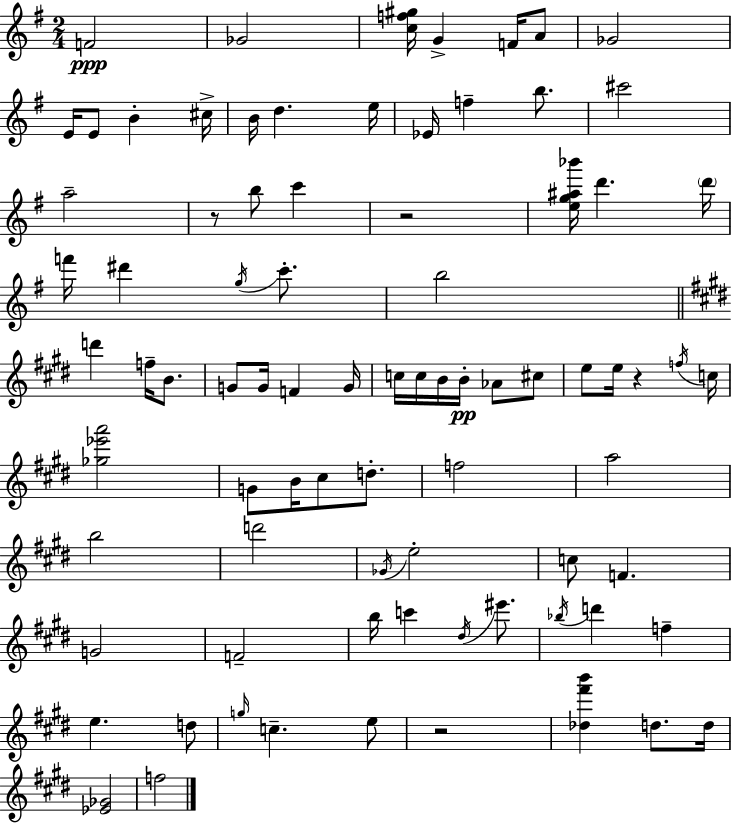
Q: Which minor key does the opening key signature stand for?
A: E minor